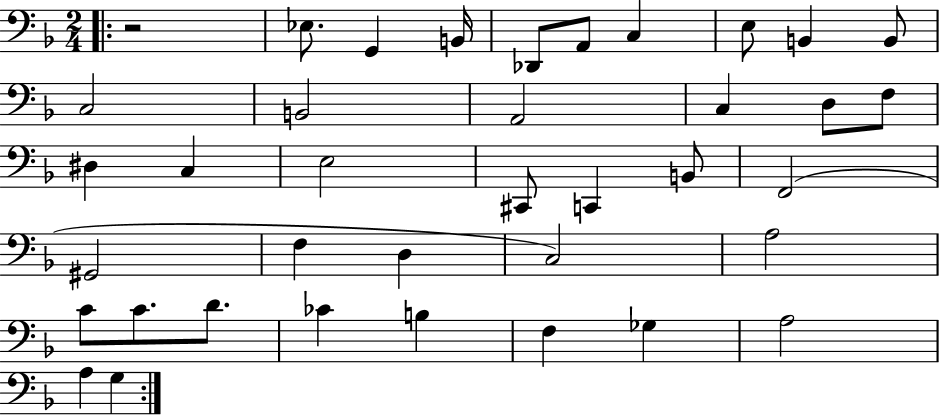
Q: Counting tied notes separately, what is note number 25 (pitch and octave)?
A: D3